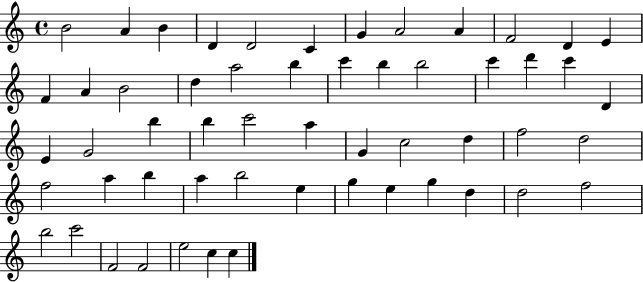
{
  \clef treble
  \time 4/4
  \defaultTimeSignature
  \key c \major
  b'2 a'4 b'4 | d'4 d'2 c'4 | g'4 a'2 a'4 | f'2 d'4 e'4 | \break f'4 a'4 b'2 | d''4 a''2 b''4 | c'''4 b''4 b''2 | c'''4 d'''4 c'''4 d'4 | \break e'4 g'2 b''4 | b''4 c'''2 a''4 | g'4 c''2 d''4 | f''2 d''2 | \break f''2 a''4 b''4 | a''4 b''2 e''4 | g''4 e''4 g''4 d''4 | d''2 f''2 | \break b''2 c'''2 | f'2 f'2 | e''2 c''4 c''4 | \bar "|."
}